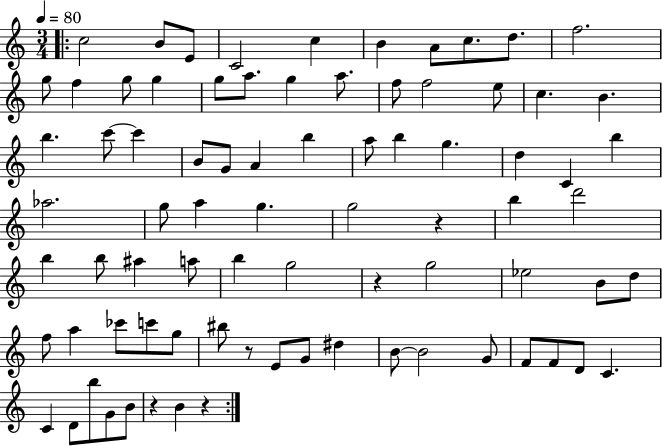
{
  \clef treble
  \numericTimeSignature
  \time 3/4
  \key c \major
  \tempo 4 = 80
  \repeat volta 2 { \bar ".|:" c''2 b'8 e'8 | c'2 c''4 | b'4 a'8 c''8. d''8. | f''2. | \break g''8 f''4 g''8 g''4 | g''8 a''8. g''4 a''8. | f''8 f''2 e''8 | c''4. b'4. | \break b''4. c'''8~ c'''4 | b'8 g'8 a'4 b''4 | a''8 b''4 g''4. | d''4 c'4 b''4 | \break aes''2. | g''8 a''4 g''4. | g''2 r4 | b''4 d'''2 | \break b''4 b''8 ais''4 a''8 | b''4 g''2 | r4 g''2 | ees''2 b'8 d''8 | \break f''8 a''4 ces'''8 c'''8 g''8 | bis''8 r8 e'8 g'8 dis''4 | b'8~ b'2 g'8 | f'8 f'8 d'8 c'4. | \break c'4 d'8 b''8 g'8 b'8 | r4 b'4 r4 | }
}